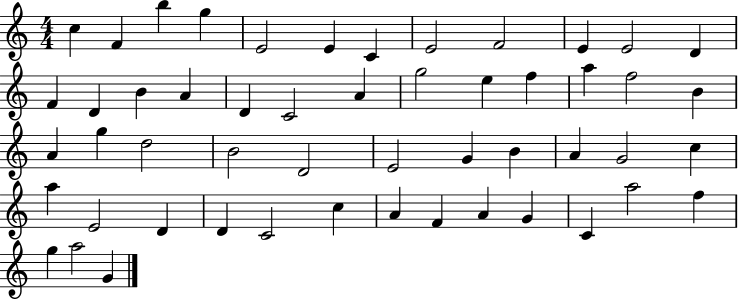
X:1
T:
M:4/4
L:1/8
K:C
c2 F2 b2 g2 | E4 E2 C2 | E4 F4 | E2 E4 D2 |
F2 D2 B2 A2 | D2 C4 A2 | g4 e2 f2 | a2 f4 B2 |
A2 g2 d4 | B4 D4 | E4 G2 B2 | A2 G4 c2 |
a2 E4 D2 | D2 C4 c2 | A2 F2 A2 G2 | C2 a4 f2 |
g2 a4 G2 |]